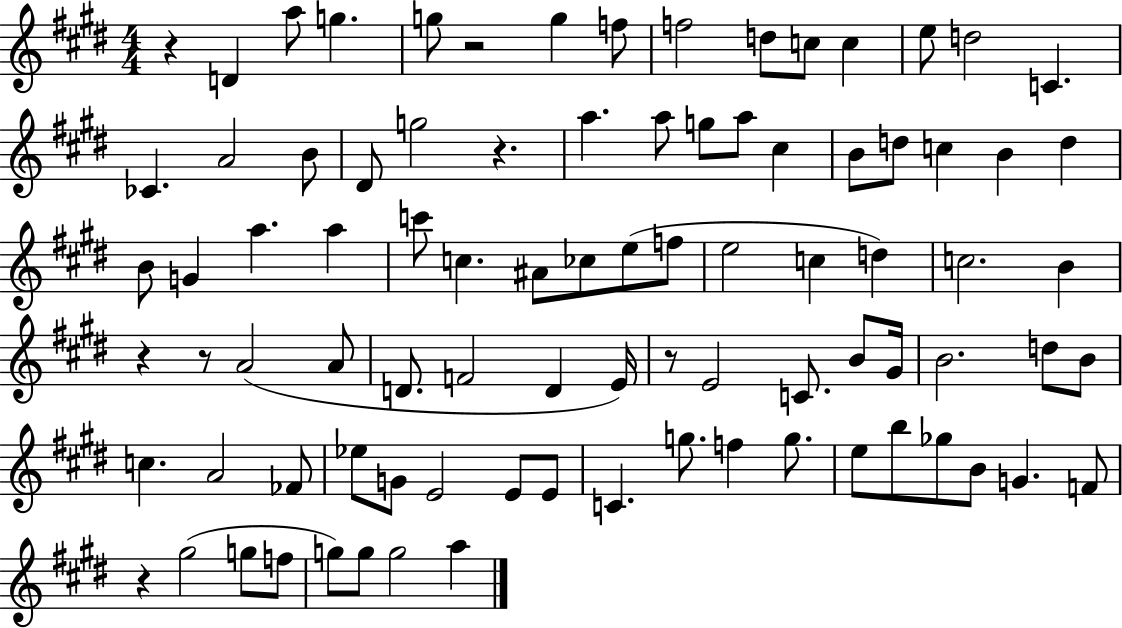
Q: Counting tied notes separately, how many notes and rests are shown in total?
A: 88